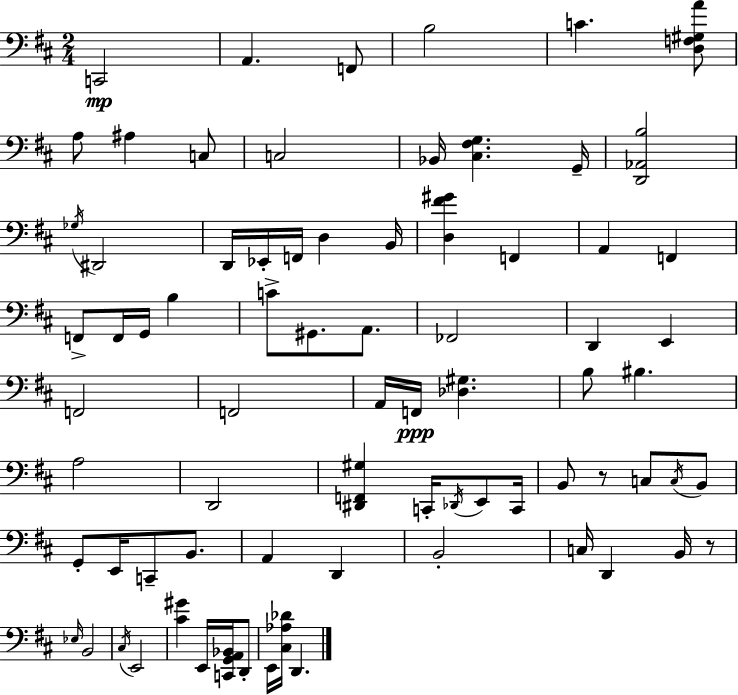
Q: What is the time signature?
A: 2/4